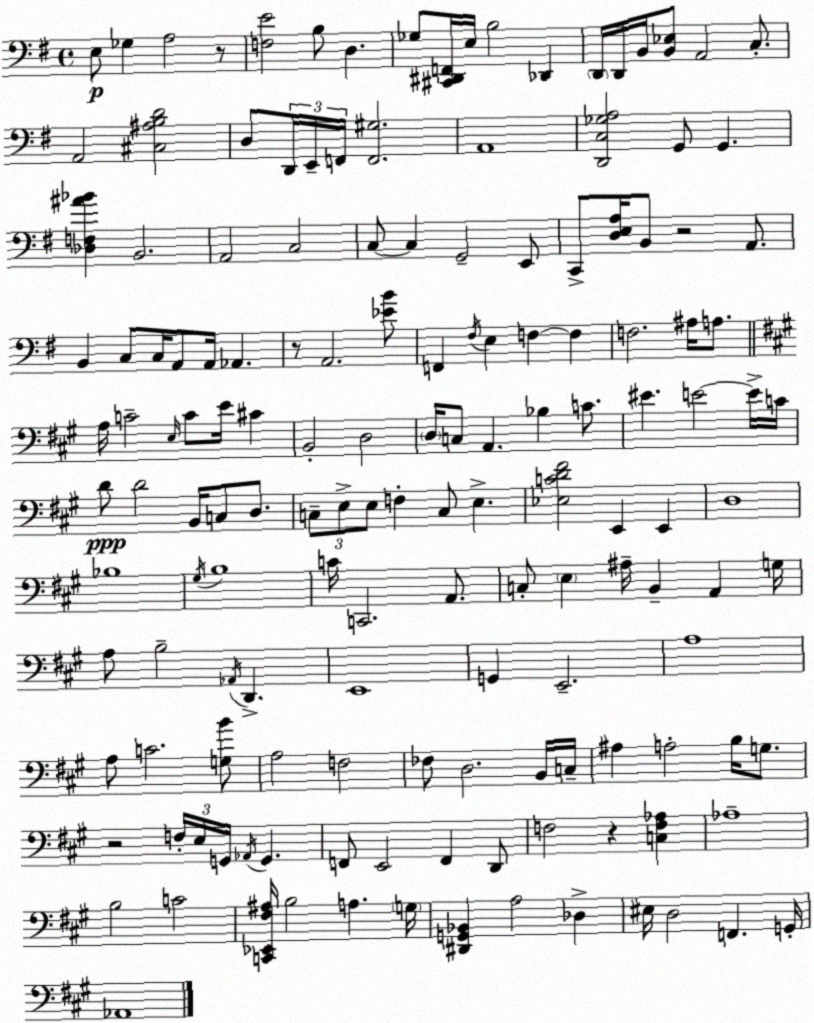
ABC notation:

X:1
T:
M:C
L:1/8
K:Em clef=bass
!p!E, _G,2 A,4 z | [=F,E]4 B, D,3 | _G, [^C,,^D,,=F,,]/2 E,/2 B,4 _D,,2 | D,,/2 D,,/2 B,,/2 [B,,_E,] A,,4 .C,3/2 |
A,,4 [^C,^A,B,D]4 | D, (3D,,/2 !tenuto!E,,/2 =F,,/2 [=F,,^G,]6 | A,,8 | [D,,C,_G,A,]4 =G,, =G,,3 |
[_D,=F,^A_B]2 =B,,6 | A,,4 C,4 | C,- C,2 !tenuto!G,,4 E,, | !accent!C,, [D,E,A,]/2 B,, z4 A,,3/2 |
B,,2 C, C,/2 A,, A,,/2 _A,,3 | z A,,6 [_EB] | =F,,2 {/^F,/2} E,2 =F,2- =F,2 | =F,6 ^A,/2 =A,3/2 ||
K:A clef=bass
A,/2 !tenuto!=C4 {E,/2} =C E/2 ^C2 | .B,,4 D,4 | D,/2 =C, A,,3 _B,2 =C3/2 | ^E3 =E4- !accent!=E/2 =C/2 |
!ppp!D D4 B,,/2 =C, D,3/2 | (3!tenuto!=C, !accent!E, E, .=F,2 =C, !accent!E,3 | [_E,=CDF]4 =E,,2 =E,,2 | D,8 |
_B,8 | {/G,/2} B,8 | =C/2 =C,,6 A,,3/2 | .=C, E,2 !tenuto!^A,/2 !tenuto!B,,2 =A,,2 =G,/2 |
A, !tenuto!B,4 {/_A,,/2} !accent!D,,3 | E,,8 | =G,,2 !tenuto!E,,6 | A,8 |
A, =C6 [=G,B] | A,4 =F,4 | _F, D,6 B,,/2 !tenuto!=C,/2 | ^A,2 .=A,4 B,/2 =G,3/2 |
z4 (3.=F,/2 E,/2 =G,,/2 {/_A,,/2} =G,,3 | =F,, E,,4 =F,,2 D,, | =F,4 z2 [=C,=F,_A,]2 | !tenuto!_A,8 |
B,4 =C4 | [=C,,_E,,F,^A,]/2 B,4 =A,3 =G,/2 | [^D,,=G,,_B,,]2 A,4 !accent!_D,2 | ^E,/2 D,4 =F,,3 .=G,,/2 |
_A,,8 |]